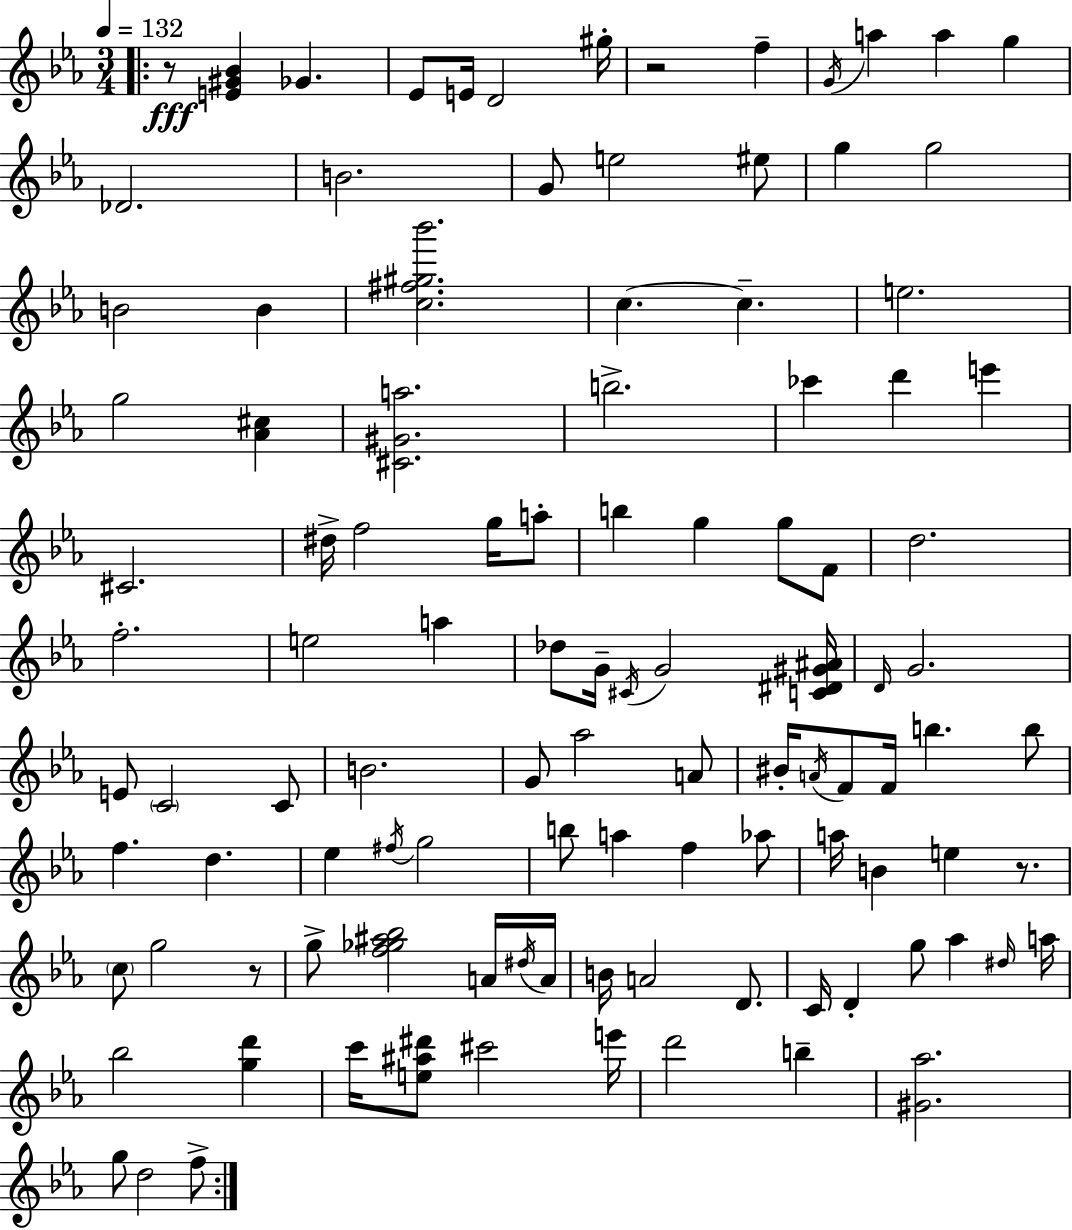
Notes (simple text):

R/e [E4,G#4,Bb4]/q Gb4/q. Eb4/e E4/s D4/h G#5/s R/h F5/q {G4/s} A5/q A5/q G5/q Db4/h. B4/h. G4/e E5/h E#5/e G5/q G5/h B4/h B4/q [C5,F#5,G#5,Bb6]/h. C5/q. C5/q. E5/h. G5/h [Ab4,C#5]/q [C#4,G#4,A5]/h. B5/h. Cb6/q D6/q E6/q C#4/h. D#5/s F5/h G5/s A5/e B5/q G5/q G5/e F4/e D5/h. F5/h. E5/h A5/q Db5/e G4/s {C#4/s} G4/h [C4,D#4,G#4,A#4]/s {D4/s} G4/h. E4/e C4/h C4/e B4/h. G4/e Ab5/h A4/e B#4/s {A4/s} F4/e F4/s B5/q. B5/e F5/q. D5/q. Eb5/q {F#5/s} G5/h B5/e A5/q F5/q Ab5/e A5/s B4/q E5/q R/e. C5/e G5/h R/e G5/e [F5,Gb5,A#5,Bb5]/h A4/s {D#5/s} A4/s B4/s A4/h D4/e. C4/s D4/q G5/e Ab5/q {D#5/s} A5/s Bb5/h [G5,D6]/q C6/s [E5,A#5,D#6]/e C#6/h E6/s D6/h B5/q [G#4,Ab5]/h. G5/e D5/h F5/e